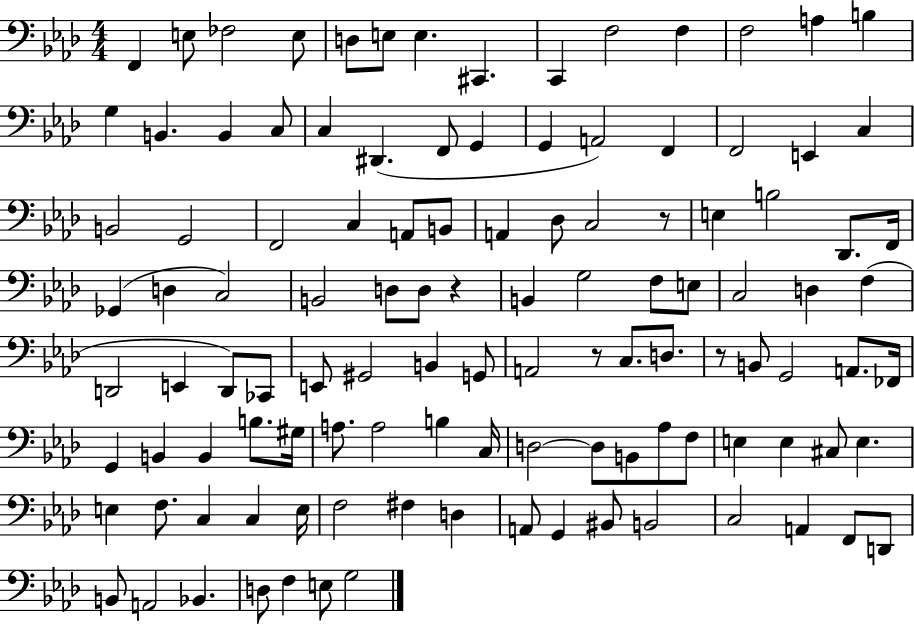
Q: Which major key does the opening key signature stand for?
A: Ab major